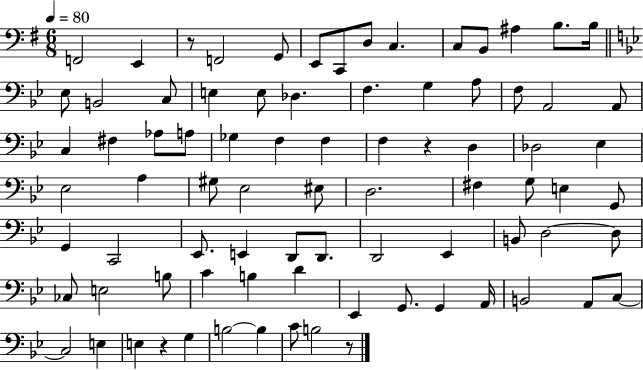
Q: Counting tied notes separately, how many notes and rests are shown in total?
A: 82